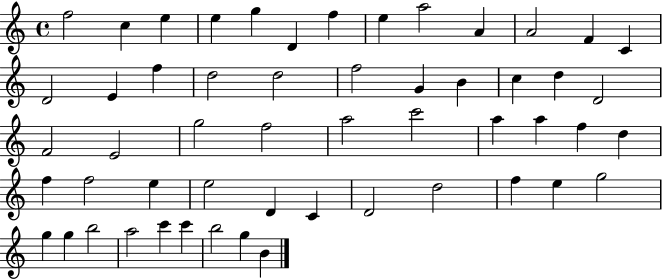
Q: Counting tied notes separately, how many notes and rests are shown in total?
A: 54